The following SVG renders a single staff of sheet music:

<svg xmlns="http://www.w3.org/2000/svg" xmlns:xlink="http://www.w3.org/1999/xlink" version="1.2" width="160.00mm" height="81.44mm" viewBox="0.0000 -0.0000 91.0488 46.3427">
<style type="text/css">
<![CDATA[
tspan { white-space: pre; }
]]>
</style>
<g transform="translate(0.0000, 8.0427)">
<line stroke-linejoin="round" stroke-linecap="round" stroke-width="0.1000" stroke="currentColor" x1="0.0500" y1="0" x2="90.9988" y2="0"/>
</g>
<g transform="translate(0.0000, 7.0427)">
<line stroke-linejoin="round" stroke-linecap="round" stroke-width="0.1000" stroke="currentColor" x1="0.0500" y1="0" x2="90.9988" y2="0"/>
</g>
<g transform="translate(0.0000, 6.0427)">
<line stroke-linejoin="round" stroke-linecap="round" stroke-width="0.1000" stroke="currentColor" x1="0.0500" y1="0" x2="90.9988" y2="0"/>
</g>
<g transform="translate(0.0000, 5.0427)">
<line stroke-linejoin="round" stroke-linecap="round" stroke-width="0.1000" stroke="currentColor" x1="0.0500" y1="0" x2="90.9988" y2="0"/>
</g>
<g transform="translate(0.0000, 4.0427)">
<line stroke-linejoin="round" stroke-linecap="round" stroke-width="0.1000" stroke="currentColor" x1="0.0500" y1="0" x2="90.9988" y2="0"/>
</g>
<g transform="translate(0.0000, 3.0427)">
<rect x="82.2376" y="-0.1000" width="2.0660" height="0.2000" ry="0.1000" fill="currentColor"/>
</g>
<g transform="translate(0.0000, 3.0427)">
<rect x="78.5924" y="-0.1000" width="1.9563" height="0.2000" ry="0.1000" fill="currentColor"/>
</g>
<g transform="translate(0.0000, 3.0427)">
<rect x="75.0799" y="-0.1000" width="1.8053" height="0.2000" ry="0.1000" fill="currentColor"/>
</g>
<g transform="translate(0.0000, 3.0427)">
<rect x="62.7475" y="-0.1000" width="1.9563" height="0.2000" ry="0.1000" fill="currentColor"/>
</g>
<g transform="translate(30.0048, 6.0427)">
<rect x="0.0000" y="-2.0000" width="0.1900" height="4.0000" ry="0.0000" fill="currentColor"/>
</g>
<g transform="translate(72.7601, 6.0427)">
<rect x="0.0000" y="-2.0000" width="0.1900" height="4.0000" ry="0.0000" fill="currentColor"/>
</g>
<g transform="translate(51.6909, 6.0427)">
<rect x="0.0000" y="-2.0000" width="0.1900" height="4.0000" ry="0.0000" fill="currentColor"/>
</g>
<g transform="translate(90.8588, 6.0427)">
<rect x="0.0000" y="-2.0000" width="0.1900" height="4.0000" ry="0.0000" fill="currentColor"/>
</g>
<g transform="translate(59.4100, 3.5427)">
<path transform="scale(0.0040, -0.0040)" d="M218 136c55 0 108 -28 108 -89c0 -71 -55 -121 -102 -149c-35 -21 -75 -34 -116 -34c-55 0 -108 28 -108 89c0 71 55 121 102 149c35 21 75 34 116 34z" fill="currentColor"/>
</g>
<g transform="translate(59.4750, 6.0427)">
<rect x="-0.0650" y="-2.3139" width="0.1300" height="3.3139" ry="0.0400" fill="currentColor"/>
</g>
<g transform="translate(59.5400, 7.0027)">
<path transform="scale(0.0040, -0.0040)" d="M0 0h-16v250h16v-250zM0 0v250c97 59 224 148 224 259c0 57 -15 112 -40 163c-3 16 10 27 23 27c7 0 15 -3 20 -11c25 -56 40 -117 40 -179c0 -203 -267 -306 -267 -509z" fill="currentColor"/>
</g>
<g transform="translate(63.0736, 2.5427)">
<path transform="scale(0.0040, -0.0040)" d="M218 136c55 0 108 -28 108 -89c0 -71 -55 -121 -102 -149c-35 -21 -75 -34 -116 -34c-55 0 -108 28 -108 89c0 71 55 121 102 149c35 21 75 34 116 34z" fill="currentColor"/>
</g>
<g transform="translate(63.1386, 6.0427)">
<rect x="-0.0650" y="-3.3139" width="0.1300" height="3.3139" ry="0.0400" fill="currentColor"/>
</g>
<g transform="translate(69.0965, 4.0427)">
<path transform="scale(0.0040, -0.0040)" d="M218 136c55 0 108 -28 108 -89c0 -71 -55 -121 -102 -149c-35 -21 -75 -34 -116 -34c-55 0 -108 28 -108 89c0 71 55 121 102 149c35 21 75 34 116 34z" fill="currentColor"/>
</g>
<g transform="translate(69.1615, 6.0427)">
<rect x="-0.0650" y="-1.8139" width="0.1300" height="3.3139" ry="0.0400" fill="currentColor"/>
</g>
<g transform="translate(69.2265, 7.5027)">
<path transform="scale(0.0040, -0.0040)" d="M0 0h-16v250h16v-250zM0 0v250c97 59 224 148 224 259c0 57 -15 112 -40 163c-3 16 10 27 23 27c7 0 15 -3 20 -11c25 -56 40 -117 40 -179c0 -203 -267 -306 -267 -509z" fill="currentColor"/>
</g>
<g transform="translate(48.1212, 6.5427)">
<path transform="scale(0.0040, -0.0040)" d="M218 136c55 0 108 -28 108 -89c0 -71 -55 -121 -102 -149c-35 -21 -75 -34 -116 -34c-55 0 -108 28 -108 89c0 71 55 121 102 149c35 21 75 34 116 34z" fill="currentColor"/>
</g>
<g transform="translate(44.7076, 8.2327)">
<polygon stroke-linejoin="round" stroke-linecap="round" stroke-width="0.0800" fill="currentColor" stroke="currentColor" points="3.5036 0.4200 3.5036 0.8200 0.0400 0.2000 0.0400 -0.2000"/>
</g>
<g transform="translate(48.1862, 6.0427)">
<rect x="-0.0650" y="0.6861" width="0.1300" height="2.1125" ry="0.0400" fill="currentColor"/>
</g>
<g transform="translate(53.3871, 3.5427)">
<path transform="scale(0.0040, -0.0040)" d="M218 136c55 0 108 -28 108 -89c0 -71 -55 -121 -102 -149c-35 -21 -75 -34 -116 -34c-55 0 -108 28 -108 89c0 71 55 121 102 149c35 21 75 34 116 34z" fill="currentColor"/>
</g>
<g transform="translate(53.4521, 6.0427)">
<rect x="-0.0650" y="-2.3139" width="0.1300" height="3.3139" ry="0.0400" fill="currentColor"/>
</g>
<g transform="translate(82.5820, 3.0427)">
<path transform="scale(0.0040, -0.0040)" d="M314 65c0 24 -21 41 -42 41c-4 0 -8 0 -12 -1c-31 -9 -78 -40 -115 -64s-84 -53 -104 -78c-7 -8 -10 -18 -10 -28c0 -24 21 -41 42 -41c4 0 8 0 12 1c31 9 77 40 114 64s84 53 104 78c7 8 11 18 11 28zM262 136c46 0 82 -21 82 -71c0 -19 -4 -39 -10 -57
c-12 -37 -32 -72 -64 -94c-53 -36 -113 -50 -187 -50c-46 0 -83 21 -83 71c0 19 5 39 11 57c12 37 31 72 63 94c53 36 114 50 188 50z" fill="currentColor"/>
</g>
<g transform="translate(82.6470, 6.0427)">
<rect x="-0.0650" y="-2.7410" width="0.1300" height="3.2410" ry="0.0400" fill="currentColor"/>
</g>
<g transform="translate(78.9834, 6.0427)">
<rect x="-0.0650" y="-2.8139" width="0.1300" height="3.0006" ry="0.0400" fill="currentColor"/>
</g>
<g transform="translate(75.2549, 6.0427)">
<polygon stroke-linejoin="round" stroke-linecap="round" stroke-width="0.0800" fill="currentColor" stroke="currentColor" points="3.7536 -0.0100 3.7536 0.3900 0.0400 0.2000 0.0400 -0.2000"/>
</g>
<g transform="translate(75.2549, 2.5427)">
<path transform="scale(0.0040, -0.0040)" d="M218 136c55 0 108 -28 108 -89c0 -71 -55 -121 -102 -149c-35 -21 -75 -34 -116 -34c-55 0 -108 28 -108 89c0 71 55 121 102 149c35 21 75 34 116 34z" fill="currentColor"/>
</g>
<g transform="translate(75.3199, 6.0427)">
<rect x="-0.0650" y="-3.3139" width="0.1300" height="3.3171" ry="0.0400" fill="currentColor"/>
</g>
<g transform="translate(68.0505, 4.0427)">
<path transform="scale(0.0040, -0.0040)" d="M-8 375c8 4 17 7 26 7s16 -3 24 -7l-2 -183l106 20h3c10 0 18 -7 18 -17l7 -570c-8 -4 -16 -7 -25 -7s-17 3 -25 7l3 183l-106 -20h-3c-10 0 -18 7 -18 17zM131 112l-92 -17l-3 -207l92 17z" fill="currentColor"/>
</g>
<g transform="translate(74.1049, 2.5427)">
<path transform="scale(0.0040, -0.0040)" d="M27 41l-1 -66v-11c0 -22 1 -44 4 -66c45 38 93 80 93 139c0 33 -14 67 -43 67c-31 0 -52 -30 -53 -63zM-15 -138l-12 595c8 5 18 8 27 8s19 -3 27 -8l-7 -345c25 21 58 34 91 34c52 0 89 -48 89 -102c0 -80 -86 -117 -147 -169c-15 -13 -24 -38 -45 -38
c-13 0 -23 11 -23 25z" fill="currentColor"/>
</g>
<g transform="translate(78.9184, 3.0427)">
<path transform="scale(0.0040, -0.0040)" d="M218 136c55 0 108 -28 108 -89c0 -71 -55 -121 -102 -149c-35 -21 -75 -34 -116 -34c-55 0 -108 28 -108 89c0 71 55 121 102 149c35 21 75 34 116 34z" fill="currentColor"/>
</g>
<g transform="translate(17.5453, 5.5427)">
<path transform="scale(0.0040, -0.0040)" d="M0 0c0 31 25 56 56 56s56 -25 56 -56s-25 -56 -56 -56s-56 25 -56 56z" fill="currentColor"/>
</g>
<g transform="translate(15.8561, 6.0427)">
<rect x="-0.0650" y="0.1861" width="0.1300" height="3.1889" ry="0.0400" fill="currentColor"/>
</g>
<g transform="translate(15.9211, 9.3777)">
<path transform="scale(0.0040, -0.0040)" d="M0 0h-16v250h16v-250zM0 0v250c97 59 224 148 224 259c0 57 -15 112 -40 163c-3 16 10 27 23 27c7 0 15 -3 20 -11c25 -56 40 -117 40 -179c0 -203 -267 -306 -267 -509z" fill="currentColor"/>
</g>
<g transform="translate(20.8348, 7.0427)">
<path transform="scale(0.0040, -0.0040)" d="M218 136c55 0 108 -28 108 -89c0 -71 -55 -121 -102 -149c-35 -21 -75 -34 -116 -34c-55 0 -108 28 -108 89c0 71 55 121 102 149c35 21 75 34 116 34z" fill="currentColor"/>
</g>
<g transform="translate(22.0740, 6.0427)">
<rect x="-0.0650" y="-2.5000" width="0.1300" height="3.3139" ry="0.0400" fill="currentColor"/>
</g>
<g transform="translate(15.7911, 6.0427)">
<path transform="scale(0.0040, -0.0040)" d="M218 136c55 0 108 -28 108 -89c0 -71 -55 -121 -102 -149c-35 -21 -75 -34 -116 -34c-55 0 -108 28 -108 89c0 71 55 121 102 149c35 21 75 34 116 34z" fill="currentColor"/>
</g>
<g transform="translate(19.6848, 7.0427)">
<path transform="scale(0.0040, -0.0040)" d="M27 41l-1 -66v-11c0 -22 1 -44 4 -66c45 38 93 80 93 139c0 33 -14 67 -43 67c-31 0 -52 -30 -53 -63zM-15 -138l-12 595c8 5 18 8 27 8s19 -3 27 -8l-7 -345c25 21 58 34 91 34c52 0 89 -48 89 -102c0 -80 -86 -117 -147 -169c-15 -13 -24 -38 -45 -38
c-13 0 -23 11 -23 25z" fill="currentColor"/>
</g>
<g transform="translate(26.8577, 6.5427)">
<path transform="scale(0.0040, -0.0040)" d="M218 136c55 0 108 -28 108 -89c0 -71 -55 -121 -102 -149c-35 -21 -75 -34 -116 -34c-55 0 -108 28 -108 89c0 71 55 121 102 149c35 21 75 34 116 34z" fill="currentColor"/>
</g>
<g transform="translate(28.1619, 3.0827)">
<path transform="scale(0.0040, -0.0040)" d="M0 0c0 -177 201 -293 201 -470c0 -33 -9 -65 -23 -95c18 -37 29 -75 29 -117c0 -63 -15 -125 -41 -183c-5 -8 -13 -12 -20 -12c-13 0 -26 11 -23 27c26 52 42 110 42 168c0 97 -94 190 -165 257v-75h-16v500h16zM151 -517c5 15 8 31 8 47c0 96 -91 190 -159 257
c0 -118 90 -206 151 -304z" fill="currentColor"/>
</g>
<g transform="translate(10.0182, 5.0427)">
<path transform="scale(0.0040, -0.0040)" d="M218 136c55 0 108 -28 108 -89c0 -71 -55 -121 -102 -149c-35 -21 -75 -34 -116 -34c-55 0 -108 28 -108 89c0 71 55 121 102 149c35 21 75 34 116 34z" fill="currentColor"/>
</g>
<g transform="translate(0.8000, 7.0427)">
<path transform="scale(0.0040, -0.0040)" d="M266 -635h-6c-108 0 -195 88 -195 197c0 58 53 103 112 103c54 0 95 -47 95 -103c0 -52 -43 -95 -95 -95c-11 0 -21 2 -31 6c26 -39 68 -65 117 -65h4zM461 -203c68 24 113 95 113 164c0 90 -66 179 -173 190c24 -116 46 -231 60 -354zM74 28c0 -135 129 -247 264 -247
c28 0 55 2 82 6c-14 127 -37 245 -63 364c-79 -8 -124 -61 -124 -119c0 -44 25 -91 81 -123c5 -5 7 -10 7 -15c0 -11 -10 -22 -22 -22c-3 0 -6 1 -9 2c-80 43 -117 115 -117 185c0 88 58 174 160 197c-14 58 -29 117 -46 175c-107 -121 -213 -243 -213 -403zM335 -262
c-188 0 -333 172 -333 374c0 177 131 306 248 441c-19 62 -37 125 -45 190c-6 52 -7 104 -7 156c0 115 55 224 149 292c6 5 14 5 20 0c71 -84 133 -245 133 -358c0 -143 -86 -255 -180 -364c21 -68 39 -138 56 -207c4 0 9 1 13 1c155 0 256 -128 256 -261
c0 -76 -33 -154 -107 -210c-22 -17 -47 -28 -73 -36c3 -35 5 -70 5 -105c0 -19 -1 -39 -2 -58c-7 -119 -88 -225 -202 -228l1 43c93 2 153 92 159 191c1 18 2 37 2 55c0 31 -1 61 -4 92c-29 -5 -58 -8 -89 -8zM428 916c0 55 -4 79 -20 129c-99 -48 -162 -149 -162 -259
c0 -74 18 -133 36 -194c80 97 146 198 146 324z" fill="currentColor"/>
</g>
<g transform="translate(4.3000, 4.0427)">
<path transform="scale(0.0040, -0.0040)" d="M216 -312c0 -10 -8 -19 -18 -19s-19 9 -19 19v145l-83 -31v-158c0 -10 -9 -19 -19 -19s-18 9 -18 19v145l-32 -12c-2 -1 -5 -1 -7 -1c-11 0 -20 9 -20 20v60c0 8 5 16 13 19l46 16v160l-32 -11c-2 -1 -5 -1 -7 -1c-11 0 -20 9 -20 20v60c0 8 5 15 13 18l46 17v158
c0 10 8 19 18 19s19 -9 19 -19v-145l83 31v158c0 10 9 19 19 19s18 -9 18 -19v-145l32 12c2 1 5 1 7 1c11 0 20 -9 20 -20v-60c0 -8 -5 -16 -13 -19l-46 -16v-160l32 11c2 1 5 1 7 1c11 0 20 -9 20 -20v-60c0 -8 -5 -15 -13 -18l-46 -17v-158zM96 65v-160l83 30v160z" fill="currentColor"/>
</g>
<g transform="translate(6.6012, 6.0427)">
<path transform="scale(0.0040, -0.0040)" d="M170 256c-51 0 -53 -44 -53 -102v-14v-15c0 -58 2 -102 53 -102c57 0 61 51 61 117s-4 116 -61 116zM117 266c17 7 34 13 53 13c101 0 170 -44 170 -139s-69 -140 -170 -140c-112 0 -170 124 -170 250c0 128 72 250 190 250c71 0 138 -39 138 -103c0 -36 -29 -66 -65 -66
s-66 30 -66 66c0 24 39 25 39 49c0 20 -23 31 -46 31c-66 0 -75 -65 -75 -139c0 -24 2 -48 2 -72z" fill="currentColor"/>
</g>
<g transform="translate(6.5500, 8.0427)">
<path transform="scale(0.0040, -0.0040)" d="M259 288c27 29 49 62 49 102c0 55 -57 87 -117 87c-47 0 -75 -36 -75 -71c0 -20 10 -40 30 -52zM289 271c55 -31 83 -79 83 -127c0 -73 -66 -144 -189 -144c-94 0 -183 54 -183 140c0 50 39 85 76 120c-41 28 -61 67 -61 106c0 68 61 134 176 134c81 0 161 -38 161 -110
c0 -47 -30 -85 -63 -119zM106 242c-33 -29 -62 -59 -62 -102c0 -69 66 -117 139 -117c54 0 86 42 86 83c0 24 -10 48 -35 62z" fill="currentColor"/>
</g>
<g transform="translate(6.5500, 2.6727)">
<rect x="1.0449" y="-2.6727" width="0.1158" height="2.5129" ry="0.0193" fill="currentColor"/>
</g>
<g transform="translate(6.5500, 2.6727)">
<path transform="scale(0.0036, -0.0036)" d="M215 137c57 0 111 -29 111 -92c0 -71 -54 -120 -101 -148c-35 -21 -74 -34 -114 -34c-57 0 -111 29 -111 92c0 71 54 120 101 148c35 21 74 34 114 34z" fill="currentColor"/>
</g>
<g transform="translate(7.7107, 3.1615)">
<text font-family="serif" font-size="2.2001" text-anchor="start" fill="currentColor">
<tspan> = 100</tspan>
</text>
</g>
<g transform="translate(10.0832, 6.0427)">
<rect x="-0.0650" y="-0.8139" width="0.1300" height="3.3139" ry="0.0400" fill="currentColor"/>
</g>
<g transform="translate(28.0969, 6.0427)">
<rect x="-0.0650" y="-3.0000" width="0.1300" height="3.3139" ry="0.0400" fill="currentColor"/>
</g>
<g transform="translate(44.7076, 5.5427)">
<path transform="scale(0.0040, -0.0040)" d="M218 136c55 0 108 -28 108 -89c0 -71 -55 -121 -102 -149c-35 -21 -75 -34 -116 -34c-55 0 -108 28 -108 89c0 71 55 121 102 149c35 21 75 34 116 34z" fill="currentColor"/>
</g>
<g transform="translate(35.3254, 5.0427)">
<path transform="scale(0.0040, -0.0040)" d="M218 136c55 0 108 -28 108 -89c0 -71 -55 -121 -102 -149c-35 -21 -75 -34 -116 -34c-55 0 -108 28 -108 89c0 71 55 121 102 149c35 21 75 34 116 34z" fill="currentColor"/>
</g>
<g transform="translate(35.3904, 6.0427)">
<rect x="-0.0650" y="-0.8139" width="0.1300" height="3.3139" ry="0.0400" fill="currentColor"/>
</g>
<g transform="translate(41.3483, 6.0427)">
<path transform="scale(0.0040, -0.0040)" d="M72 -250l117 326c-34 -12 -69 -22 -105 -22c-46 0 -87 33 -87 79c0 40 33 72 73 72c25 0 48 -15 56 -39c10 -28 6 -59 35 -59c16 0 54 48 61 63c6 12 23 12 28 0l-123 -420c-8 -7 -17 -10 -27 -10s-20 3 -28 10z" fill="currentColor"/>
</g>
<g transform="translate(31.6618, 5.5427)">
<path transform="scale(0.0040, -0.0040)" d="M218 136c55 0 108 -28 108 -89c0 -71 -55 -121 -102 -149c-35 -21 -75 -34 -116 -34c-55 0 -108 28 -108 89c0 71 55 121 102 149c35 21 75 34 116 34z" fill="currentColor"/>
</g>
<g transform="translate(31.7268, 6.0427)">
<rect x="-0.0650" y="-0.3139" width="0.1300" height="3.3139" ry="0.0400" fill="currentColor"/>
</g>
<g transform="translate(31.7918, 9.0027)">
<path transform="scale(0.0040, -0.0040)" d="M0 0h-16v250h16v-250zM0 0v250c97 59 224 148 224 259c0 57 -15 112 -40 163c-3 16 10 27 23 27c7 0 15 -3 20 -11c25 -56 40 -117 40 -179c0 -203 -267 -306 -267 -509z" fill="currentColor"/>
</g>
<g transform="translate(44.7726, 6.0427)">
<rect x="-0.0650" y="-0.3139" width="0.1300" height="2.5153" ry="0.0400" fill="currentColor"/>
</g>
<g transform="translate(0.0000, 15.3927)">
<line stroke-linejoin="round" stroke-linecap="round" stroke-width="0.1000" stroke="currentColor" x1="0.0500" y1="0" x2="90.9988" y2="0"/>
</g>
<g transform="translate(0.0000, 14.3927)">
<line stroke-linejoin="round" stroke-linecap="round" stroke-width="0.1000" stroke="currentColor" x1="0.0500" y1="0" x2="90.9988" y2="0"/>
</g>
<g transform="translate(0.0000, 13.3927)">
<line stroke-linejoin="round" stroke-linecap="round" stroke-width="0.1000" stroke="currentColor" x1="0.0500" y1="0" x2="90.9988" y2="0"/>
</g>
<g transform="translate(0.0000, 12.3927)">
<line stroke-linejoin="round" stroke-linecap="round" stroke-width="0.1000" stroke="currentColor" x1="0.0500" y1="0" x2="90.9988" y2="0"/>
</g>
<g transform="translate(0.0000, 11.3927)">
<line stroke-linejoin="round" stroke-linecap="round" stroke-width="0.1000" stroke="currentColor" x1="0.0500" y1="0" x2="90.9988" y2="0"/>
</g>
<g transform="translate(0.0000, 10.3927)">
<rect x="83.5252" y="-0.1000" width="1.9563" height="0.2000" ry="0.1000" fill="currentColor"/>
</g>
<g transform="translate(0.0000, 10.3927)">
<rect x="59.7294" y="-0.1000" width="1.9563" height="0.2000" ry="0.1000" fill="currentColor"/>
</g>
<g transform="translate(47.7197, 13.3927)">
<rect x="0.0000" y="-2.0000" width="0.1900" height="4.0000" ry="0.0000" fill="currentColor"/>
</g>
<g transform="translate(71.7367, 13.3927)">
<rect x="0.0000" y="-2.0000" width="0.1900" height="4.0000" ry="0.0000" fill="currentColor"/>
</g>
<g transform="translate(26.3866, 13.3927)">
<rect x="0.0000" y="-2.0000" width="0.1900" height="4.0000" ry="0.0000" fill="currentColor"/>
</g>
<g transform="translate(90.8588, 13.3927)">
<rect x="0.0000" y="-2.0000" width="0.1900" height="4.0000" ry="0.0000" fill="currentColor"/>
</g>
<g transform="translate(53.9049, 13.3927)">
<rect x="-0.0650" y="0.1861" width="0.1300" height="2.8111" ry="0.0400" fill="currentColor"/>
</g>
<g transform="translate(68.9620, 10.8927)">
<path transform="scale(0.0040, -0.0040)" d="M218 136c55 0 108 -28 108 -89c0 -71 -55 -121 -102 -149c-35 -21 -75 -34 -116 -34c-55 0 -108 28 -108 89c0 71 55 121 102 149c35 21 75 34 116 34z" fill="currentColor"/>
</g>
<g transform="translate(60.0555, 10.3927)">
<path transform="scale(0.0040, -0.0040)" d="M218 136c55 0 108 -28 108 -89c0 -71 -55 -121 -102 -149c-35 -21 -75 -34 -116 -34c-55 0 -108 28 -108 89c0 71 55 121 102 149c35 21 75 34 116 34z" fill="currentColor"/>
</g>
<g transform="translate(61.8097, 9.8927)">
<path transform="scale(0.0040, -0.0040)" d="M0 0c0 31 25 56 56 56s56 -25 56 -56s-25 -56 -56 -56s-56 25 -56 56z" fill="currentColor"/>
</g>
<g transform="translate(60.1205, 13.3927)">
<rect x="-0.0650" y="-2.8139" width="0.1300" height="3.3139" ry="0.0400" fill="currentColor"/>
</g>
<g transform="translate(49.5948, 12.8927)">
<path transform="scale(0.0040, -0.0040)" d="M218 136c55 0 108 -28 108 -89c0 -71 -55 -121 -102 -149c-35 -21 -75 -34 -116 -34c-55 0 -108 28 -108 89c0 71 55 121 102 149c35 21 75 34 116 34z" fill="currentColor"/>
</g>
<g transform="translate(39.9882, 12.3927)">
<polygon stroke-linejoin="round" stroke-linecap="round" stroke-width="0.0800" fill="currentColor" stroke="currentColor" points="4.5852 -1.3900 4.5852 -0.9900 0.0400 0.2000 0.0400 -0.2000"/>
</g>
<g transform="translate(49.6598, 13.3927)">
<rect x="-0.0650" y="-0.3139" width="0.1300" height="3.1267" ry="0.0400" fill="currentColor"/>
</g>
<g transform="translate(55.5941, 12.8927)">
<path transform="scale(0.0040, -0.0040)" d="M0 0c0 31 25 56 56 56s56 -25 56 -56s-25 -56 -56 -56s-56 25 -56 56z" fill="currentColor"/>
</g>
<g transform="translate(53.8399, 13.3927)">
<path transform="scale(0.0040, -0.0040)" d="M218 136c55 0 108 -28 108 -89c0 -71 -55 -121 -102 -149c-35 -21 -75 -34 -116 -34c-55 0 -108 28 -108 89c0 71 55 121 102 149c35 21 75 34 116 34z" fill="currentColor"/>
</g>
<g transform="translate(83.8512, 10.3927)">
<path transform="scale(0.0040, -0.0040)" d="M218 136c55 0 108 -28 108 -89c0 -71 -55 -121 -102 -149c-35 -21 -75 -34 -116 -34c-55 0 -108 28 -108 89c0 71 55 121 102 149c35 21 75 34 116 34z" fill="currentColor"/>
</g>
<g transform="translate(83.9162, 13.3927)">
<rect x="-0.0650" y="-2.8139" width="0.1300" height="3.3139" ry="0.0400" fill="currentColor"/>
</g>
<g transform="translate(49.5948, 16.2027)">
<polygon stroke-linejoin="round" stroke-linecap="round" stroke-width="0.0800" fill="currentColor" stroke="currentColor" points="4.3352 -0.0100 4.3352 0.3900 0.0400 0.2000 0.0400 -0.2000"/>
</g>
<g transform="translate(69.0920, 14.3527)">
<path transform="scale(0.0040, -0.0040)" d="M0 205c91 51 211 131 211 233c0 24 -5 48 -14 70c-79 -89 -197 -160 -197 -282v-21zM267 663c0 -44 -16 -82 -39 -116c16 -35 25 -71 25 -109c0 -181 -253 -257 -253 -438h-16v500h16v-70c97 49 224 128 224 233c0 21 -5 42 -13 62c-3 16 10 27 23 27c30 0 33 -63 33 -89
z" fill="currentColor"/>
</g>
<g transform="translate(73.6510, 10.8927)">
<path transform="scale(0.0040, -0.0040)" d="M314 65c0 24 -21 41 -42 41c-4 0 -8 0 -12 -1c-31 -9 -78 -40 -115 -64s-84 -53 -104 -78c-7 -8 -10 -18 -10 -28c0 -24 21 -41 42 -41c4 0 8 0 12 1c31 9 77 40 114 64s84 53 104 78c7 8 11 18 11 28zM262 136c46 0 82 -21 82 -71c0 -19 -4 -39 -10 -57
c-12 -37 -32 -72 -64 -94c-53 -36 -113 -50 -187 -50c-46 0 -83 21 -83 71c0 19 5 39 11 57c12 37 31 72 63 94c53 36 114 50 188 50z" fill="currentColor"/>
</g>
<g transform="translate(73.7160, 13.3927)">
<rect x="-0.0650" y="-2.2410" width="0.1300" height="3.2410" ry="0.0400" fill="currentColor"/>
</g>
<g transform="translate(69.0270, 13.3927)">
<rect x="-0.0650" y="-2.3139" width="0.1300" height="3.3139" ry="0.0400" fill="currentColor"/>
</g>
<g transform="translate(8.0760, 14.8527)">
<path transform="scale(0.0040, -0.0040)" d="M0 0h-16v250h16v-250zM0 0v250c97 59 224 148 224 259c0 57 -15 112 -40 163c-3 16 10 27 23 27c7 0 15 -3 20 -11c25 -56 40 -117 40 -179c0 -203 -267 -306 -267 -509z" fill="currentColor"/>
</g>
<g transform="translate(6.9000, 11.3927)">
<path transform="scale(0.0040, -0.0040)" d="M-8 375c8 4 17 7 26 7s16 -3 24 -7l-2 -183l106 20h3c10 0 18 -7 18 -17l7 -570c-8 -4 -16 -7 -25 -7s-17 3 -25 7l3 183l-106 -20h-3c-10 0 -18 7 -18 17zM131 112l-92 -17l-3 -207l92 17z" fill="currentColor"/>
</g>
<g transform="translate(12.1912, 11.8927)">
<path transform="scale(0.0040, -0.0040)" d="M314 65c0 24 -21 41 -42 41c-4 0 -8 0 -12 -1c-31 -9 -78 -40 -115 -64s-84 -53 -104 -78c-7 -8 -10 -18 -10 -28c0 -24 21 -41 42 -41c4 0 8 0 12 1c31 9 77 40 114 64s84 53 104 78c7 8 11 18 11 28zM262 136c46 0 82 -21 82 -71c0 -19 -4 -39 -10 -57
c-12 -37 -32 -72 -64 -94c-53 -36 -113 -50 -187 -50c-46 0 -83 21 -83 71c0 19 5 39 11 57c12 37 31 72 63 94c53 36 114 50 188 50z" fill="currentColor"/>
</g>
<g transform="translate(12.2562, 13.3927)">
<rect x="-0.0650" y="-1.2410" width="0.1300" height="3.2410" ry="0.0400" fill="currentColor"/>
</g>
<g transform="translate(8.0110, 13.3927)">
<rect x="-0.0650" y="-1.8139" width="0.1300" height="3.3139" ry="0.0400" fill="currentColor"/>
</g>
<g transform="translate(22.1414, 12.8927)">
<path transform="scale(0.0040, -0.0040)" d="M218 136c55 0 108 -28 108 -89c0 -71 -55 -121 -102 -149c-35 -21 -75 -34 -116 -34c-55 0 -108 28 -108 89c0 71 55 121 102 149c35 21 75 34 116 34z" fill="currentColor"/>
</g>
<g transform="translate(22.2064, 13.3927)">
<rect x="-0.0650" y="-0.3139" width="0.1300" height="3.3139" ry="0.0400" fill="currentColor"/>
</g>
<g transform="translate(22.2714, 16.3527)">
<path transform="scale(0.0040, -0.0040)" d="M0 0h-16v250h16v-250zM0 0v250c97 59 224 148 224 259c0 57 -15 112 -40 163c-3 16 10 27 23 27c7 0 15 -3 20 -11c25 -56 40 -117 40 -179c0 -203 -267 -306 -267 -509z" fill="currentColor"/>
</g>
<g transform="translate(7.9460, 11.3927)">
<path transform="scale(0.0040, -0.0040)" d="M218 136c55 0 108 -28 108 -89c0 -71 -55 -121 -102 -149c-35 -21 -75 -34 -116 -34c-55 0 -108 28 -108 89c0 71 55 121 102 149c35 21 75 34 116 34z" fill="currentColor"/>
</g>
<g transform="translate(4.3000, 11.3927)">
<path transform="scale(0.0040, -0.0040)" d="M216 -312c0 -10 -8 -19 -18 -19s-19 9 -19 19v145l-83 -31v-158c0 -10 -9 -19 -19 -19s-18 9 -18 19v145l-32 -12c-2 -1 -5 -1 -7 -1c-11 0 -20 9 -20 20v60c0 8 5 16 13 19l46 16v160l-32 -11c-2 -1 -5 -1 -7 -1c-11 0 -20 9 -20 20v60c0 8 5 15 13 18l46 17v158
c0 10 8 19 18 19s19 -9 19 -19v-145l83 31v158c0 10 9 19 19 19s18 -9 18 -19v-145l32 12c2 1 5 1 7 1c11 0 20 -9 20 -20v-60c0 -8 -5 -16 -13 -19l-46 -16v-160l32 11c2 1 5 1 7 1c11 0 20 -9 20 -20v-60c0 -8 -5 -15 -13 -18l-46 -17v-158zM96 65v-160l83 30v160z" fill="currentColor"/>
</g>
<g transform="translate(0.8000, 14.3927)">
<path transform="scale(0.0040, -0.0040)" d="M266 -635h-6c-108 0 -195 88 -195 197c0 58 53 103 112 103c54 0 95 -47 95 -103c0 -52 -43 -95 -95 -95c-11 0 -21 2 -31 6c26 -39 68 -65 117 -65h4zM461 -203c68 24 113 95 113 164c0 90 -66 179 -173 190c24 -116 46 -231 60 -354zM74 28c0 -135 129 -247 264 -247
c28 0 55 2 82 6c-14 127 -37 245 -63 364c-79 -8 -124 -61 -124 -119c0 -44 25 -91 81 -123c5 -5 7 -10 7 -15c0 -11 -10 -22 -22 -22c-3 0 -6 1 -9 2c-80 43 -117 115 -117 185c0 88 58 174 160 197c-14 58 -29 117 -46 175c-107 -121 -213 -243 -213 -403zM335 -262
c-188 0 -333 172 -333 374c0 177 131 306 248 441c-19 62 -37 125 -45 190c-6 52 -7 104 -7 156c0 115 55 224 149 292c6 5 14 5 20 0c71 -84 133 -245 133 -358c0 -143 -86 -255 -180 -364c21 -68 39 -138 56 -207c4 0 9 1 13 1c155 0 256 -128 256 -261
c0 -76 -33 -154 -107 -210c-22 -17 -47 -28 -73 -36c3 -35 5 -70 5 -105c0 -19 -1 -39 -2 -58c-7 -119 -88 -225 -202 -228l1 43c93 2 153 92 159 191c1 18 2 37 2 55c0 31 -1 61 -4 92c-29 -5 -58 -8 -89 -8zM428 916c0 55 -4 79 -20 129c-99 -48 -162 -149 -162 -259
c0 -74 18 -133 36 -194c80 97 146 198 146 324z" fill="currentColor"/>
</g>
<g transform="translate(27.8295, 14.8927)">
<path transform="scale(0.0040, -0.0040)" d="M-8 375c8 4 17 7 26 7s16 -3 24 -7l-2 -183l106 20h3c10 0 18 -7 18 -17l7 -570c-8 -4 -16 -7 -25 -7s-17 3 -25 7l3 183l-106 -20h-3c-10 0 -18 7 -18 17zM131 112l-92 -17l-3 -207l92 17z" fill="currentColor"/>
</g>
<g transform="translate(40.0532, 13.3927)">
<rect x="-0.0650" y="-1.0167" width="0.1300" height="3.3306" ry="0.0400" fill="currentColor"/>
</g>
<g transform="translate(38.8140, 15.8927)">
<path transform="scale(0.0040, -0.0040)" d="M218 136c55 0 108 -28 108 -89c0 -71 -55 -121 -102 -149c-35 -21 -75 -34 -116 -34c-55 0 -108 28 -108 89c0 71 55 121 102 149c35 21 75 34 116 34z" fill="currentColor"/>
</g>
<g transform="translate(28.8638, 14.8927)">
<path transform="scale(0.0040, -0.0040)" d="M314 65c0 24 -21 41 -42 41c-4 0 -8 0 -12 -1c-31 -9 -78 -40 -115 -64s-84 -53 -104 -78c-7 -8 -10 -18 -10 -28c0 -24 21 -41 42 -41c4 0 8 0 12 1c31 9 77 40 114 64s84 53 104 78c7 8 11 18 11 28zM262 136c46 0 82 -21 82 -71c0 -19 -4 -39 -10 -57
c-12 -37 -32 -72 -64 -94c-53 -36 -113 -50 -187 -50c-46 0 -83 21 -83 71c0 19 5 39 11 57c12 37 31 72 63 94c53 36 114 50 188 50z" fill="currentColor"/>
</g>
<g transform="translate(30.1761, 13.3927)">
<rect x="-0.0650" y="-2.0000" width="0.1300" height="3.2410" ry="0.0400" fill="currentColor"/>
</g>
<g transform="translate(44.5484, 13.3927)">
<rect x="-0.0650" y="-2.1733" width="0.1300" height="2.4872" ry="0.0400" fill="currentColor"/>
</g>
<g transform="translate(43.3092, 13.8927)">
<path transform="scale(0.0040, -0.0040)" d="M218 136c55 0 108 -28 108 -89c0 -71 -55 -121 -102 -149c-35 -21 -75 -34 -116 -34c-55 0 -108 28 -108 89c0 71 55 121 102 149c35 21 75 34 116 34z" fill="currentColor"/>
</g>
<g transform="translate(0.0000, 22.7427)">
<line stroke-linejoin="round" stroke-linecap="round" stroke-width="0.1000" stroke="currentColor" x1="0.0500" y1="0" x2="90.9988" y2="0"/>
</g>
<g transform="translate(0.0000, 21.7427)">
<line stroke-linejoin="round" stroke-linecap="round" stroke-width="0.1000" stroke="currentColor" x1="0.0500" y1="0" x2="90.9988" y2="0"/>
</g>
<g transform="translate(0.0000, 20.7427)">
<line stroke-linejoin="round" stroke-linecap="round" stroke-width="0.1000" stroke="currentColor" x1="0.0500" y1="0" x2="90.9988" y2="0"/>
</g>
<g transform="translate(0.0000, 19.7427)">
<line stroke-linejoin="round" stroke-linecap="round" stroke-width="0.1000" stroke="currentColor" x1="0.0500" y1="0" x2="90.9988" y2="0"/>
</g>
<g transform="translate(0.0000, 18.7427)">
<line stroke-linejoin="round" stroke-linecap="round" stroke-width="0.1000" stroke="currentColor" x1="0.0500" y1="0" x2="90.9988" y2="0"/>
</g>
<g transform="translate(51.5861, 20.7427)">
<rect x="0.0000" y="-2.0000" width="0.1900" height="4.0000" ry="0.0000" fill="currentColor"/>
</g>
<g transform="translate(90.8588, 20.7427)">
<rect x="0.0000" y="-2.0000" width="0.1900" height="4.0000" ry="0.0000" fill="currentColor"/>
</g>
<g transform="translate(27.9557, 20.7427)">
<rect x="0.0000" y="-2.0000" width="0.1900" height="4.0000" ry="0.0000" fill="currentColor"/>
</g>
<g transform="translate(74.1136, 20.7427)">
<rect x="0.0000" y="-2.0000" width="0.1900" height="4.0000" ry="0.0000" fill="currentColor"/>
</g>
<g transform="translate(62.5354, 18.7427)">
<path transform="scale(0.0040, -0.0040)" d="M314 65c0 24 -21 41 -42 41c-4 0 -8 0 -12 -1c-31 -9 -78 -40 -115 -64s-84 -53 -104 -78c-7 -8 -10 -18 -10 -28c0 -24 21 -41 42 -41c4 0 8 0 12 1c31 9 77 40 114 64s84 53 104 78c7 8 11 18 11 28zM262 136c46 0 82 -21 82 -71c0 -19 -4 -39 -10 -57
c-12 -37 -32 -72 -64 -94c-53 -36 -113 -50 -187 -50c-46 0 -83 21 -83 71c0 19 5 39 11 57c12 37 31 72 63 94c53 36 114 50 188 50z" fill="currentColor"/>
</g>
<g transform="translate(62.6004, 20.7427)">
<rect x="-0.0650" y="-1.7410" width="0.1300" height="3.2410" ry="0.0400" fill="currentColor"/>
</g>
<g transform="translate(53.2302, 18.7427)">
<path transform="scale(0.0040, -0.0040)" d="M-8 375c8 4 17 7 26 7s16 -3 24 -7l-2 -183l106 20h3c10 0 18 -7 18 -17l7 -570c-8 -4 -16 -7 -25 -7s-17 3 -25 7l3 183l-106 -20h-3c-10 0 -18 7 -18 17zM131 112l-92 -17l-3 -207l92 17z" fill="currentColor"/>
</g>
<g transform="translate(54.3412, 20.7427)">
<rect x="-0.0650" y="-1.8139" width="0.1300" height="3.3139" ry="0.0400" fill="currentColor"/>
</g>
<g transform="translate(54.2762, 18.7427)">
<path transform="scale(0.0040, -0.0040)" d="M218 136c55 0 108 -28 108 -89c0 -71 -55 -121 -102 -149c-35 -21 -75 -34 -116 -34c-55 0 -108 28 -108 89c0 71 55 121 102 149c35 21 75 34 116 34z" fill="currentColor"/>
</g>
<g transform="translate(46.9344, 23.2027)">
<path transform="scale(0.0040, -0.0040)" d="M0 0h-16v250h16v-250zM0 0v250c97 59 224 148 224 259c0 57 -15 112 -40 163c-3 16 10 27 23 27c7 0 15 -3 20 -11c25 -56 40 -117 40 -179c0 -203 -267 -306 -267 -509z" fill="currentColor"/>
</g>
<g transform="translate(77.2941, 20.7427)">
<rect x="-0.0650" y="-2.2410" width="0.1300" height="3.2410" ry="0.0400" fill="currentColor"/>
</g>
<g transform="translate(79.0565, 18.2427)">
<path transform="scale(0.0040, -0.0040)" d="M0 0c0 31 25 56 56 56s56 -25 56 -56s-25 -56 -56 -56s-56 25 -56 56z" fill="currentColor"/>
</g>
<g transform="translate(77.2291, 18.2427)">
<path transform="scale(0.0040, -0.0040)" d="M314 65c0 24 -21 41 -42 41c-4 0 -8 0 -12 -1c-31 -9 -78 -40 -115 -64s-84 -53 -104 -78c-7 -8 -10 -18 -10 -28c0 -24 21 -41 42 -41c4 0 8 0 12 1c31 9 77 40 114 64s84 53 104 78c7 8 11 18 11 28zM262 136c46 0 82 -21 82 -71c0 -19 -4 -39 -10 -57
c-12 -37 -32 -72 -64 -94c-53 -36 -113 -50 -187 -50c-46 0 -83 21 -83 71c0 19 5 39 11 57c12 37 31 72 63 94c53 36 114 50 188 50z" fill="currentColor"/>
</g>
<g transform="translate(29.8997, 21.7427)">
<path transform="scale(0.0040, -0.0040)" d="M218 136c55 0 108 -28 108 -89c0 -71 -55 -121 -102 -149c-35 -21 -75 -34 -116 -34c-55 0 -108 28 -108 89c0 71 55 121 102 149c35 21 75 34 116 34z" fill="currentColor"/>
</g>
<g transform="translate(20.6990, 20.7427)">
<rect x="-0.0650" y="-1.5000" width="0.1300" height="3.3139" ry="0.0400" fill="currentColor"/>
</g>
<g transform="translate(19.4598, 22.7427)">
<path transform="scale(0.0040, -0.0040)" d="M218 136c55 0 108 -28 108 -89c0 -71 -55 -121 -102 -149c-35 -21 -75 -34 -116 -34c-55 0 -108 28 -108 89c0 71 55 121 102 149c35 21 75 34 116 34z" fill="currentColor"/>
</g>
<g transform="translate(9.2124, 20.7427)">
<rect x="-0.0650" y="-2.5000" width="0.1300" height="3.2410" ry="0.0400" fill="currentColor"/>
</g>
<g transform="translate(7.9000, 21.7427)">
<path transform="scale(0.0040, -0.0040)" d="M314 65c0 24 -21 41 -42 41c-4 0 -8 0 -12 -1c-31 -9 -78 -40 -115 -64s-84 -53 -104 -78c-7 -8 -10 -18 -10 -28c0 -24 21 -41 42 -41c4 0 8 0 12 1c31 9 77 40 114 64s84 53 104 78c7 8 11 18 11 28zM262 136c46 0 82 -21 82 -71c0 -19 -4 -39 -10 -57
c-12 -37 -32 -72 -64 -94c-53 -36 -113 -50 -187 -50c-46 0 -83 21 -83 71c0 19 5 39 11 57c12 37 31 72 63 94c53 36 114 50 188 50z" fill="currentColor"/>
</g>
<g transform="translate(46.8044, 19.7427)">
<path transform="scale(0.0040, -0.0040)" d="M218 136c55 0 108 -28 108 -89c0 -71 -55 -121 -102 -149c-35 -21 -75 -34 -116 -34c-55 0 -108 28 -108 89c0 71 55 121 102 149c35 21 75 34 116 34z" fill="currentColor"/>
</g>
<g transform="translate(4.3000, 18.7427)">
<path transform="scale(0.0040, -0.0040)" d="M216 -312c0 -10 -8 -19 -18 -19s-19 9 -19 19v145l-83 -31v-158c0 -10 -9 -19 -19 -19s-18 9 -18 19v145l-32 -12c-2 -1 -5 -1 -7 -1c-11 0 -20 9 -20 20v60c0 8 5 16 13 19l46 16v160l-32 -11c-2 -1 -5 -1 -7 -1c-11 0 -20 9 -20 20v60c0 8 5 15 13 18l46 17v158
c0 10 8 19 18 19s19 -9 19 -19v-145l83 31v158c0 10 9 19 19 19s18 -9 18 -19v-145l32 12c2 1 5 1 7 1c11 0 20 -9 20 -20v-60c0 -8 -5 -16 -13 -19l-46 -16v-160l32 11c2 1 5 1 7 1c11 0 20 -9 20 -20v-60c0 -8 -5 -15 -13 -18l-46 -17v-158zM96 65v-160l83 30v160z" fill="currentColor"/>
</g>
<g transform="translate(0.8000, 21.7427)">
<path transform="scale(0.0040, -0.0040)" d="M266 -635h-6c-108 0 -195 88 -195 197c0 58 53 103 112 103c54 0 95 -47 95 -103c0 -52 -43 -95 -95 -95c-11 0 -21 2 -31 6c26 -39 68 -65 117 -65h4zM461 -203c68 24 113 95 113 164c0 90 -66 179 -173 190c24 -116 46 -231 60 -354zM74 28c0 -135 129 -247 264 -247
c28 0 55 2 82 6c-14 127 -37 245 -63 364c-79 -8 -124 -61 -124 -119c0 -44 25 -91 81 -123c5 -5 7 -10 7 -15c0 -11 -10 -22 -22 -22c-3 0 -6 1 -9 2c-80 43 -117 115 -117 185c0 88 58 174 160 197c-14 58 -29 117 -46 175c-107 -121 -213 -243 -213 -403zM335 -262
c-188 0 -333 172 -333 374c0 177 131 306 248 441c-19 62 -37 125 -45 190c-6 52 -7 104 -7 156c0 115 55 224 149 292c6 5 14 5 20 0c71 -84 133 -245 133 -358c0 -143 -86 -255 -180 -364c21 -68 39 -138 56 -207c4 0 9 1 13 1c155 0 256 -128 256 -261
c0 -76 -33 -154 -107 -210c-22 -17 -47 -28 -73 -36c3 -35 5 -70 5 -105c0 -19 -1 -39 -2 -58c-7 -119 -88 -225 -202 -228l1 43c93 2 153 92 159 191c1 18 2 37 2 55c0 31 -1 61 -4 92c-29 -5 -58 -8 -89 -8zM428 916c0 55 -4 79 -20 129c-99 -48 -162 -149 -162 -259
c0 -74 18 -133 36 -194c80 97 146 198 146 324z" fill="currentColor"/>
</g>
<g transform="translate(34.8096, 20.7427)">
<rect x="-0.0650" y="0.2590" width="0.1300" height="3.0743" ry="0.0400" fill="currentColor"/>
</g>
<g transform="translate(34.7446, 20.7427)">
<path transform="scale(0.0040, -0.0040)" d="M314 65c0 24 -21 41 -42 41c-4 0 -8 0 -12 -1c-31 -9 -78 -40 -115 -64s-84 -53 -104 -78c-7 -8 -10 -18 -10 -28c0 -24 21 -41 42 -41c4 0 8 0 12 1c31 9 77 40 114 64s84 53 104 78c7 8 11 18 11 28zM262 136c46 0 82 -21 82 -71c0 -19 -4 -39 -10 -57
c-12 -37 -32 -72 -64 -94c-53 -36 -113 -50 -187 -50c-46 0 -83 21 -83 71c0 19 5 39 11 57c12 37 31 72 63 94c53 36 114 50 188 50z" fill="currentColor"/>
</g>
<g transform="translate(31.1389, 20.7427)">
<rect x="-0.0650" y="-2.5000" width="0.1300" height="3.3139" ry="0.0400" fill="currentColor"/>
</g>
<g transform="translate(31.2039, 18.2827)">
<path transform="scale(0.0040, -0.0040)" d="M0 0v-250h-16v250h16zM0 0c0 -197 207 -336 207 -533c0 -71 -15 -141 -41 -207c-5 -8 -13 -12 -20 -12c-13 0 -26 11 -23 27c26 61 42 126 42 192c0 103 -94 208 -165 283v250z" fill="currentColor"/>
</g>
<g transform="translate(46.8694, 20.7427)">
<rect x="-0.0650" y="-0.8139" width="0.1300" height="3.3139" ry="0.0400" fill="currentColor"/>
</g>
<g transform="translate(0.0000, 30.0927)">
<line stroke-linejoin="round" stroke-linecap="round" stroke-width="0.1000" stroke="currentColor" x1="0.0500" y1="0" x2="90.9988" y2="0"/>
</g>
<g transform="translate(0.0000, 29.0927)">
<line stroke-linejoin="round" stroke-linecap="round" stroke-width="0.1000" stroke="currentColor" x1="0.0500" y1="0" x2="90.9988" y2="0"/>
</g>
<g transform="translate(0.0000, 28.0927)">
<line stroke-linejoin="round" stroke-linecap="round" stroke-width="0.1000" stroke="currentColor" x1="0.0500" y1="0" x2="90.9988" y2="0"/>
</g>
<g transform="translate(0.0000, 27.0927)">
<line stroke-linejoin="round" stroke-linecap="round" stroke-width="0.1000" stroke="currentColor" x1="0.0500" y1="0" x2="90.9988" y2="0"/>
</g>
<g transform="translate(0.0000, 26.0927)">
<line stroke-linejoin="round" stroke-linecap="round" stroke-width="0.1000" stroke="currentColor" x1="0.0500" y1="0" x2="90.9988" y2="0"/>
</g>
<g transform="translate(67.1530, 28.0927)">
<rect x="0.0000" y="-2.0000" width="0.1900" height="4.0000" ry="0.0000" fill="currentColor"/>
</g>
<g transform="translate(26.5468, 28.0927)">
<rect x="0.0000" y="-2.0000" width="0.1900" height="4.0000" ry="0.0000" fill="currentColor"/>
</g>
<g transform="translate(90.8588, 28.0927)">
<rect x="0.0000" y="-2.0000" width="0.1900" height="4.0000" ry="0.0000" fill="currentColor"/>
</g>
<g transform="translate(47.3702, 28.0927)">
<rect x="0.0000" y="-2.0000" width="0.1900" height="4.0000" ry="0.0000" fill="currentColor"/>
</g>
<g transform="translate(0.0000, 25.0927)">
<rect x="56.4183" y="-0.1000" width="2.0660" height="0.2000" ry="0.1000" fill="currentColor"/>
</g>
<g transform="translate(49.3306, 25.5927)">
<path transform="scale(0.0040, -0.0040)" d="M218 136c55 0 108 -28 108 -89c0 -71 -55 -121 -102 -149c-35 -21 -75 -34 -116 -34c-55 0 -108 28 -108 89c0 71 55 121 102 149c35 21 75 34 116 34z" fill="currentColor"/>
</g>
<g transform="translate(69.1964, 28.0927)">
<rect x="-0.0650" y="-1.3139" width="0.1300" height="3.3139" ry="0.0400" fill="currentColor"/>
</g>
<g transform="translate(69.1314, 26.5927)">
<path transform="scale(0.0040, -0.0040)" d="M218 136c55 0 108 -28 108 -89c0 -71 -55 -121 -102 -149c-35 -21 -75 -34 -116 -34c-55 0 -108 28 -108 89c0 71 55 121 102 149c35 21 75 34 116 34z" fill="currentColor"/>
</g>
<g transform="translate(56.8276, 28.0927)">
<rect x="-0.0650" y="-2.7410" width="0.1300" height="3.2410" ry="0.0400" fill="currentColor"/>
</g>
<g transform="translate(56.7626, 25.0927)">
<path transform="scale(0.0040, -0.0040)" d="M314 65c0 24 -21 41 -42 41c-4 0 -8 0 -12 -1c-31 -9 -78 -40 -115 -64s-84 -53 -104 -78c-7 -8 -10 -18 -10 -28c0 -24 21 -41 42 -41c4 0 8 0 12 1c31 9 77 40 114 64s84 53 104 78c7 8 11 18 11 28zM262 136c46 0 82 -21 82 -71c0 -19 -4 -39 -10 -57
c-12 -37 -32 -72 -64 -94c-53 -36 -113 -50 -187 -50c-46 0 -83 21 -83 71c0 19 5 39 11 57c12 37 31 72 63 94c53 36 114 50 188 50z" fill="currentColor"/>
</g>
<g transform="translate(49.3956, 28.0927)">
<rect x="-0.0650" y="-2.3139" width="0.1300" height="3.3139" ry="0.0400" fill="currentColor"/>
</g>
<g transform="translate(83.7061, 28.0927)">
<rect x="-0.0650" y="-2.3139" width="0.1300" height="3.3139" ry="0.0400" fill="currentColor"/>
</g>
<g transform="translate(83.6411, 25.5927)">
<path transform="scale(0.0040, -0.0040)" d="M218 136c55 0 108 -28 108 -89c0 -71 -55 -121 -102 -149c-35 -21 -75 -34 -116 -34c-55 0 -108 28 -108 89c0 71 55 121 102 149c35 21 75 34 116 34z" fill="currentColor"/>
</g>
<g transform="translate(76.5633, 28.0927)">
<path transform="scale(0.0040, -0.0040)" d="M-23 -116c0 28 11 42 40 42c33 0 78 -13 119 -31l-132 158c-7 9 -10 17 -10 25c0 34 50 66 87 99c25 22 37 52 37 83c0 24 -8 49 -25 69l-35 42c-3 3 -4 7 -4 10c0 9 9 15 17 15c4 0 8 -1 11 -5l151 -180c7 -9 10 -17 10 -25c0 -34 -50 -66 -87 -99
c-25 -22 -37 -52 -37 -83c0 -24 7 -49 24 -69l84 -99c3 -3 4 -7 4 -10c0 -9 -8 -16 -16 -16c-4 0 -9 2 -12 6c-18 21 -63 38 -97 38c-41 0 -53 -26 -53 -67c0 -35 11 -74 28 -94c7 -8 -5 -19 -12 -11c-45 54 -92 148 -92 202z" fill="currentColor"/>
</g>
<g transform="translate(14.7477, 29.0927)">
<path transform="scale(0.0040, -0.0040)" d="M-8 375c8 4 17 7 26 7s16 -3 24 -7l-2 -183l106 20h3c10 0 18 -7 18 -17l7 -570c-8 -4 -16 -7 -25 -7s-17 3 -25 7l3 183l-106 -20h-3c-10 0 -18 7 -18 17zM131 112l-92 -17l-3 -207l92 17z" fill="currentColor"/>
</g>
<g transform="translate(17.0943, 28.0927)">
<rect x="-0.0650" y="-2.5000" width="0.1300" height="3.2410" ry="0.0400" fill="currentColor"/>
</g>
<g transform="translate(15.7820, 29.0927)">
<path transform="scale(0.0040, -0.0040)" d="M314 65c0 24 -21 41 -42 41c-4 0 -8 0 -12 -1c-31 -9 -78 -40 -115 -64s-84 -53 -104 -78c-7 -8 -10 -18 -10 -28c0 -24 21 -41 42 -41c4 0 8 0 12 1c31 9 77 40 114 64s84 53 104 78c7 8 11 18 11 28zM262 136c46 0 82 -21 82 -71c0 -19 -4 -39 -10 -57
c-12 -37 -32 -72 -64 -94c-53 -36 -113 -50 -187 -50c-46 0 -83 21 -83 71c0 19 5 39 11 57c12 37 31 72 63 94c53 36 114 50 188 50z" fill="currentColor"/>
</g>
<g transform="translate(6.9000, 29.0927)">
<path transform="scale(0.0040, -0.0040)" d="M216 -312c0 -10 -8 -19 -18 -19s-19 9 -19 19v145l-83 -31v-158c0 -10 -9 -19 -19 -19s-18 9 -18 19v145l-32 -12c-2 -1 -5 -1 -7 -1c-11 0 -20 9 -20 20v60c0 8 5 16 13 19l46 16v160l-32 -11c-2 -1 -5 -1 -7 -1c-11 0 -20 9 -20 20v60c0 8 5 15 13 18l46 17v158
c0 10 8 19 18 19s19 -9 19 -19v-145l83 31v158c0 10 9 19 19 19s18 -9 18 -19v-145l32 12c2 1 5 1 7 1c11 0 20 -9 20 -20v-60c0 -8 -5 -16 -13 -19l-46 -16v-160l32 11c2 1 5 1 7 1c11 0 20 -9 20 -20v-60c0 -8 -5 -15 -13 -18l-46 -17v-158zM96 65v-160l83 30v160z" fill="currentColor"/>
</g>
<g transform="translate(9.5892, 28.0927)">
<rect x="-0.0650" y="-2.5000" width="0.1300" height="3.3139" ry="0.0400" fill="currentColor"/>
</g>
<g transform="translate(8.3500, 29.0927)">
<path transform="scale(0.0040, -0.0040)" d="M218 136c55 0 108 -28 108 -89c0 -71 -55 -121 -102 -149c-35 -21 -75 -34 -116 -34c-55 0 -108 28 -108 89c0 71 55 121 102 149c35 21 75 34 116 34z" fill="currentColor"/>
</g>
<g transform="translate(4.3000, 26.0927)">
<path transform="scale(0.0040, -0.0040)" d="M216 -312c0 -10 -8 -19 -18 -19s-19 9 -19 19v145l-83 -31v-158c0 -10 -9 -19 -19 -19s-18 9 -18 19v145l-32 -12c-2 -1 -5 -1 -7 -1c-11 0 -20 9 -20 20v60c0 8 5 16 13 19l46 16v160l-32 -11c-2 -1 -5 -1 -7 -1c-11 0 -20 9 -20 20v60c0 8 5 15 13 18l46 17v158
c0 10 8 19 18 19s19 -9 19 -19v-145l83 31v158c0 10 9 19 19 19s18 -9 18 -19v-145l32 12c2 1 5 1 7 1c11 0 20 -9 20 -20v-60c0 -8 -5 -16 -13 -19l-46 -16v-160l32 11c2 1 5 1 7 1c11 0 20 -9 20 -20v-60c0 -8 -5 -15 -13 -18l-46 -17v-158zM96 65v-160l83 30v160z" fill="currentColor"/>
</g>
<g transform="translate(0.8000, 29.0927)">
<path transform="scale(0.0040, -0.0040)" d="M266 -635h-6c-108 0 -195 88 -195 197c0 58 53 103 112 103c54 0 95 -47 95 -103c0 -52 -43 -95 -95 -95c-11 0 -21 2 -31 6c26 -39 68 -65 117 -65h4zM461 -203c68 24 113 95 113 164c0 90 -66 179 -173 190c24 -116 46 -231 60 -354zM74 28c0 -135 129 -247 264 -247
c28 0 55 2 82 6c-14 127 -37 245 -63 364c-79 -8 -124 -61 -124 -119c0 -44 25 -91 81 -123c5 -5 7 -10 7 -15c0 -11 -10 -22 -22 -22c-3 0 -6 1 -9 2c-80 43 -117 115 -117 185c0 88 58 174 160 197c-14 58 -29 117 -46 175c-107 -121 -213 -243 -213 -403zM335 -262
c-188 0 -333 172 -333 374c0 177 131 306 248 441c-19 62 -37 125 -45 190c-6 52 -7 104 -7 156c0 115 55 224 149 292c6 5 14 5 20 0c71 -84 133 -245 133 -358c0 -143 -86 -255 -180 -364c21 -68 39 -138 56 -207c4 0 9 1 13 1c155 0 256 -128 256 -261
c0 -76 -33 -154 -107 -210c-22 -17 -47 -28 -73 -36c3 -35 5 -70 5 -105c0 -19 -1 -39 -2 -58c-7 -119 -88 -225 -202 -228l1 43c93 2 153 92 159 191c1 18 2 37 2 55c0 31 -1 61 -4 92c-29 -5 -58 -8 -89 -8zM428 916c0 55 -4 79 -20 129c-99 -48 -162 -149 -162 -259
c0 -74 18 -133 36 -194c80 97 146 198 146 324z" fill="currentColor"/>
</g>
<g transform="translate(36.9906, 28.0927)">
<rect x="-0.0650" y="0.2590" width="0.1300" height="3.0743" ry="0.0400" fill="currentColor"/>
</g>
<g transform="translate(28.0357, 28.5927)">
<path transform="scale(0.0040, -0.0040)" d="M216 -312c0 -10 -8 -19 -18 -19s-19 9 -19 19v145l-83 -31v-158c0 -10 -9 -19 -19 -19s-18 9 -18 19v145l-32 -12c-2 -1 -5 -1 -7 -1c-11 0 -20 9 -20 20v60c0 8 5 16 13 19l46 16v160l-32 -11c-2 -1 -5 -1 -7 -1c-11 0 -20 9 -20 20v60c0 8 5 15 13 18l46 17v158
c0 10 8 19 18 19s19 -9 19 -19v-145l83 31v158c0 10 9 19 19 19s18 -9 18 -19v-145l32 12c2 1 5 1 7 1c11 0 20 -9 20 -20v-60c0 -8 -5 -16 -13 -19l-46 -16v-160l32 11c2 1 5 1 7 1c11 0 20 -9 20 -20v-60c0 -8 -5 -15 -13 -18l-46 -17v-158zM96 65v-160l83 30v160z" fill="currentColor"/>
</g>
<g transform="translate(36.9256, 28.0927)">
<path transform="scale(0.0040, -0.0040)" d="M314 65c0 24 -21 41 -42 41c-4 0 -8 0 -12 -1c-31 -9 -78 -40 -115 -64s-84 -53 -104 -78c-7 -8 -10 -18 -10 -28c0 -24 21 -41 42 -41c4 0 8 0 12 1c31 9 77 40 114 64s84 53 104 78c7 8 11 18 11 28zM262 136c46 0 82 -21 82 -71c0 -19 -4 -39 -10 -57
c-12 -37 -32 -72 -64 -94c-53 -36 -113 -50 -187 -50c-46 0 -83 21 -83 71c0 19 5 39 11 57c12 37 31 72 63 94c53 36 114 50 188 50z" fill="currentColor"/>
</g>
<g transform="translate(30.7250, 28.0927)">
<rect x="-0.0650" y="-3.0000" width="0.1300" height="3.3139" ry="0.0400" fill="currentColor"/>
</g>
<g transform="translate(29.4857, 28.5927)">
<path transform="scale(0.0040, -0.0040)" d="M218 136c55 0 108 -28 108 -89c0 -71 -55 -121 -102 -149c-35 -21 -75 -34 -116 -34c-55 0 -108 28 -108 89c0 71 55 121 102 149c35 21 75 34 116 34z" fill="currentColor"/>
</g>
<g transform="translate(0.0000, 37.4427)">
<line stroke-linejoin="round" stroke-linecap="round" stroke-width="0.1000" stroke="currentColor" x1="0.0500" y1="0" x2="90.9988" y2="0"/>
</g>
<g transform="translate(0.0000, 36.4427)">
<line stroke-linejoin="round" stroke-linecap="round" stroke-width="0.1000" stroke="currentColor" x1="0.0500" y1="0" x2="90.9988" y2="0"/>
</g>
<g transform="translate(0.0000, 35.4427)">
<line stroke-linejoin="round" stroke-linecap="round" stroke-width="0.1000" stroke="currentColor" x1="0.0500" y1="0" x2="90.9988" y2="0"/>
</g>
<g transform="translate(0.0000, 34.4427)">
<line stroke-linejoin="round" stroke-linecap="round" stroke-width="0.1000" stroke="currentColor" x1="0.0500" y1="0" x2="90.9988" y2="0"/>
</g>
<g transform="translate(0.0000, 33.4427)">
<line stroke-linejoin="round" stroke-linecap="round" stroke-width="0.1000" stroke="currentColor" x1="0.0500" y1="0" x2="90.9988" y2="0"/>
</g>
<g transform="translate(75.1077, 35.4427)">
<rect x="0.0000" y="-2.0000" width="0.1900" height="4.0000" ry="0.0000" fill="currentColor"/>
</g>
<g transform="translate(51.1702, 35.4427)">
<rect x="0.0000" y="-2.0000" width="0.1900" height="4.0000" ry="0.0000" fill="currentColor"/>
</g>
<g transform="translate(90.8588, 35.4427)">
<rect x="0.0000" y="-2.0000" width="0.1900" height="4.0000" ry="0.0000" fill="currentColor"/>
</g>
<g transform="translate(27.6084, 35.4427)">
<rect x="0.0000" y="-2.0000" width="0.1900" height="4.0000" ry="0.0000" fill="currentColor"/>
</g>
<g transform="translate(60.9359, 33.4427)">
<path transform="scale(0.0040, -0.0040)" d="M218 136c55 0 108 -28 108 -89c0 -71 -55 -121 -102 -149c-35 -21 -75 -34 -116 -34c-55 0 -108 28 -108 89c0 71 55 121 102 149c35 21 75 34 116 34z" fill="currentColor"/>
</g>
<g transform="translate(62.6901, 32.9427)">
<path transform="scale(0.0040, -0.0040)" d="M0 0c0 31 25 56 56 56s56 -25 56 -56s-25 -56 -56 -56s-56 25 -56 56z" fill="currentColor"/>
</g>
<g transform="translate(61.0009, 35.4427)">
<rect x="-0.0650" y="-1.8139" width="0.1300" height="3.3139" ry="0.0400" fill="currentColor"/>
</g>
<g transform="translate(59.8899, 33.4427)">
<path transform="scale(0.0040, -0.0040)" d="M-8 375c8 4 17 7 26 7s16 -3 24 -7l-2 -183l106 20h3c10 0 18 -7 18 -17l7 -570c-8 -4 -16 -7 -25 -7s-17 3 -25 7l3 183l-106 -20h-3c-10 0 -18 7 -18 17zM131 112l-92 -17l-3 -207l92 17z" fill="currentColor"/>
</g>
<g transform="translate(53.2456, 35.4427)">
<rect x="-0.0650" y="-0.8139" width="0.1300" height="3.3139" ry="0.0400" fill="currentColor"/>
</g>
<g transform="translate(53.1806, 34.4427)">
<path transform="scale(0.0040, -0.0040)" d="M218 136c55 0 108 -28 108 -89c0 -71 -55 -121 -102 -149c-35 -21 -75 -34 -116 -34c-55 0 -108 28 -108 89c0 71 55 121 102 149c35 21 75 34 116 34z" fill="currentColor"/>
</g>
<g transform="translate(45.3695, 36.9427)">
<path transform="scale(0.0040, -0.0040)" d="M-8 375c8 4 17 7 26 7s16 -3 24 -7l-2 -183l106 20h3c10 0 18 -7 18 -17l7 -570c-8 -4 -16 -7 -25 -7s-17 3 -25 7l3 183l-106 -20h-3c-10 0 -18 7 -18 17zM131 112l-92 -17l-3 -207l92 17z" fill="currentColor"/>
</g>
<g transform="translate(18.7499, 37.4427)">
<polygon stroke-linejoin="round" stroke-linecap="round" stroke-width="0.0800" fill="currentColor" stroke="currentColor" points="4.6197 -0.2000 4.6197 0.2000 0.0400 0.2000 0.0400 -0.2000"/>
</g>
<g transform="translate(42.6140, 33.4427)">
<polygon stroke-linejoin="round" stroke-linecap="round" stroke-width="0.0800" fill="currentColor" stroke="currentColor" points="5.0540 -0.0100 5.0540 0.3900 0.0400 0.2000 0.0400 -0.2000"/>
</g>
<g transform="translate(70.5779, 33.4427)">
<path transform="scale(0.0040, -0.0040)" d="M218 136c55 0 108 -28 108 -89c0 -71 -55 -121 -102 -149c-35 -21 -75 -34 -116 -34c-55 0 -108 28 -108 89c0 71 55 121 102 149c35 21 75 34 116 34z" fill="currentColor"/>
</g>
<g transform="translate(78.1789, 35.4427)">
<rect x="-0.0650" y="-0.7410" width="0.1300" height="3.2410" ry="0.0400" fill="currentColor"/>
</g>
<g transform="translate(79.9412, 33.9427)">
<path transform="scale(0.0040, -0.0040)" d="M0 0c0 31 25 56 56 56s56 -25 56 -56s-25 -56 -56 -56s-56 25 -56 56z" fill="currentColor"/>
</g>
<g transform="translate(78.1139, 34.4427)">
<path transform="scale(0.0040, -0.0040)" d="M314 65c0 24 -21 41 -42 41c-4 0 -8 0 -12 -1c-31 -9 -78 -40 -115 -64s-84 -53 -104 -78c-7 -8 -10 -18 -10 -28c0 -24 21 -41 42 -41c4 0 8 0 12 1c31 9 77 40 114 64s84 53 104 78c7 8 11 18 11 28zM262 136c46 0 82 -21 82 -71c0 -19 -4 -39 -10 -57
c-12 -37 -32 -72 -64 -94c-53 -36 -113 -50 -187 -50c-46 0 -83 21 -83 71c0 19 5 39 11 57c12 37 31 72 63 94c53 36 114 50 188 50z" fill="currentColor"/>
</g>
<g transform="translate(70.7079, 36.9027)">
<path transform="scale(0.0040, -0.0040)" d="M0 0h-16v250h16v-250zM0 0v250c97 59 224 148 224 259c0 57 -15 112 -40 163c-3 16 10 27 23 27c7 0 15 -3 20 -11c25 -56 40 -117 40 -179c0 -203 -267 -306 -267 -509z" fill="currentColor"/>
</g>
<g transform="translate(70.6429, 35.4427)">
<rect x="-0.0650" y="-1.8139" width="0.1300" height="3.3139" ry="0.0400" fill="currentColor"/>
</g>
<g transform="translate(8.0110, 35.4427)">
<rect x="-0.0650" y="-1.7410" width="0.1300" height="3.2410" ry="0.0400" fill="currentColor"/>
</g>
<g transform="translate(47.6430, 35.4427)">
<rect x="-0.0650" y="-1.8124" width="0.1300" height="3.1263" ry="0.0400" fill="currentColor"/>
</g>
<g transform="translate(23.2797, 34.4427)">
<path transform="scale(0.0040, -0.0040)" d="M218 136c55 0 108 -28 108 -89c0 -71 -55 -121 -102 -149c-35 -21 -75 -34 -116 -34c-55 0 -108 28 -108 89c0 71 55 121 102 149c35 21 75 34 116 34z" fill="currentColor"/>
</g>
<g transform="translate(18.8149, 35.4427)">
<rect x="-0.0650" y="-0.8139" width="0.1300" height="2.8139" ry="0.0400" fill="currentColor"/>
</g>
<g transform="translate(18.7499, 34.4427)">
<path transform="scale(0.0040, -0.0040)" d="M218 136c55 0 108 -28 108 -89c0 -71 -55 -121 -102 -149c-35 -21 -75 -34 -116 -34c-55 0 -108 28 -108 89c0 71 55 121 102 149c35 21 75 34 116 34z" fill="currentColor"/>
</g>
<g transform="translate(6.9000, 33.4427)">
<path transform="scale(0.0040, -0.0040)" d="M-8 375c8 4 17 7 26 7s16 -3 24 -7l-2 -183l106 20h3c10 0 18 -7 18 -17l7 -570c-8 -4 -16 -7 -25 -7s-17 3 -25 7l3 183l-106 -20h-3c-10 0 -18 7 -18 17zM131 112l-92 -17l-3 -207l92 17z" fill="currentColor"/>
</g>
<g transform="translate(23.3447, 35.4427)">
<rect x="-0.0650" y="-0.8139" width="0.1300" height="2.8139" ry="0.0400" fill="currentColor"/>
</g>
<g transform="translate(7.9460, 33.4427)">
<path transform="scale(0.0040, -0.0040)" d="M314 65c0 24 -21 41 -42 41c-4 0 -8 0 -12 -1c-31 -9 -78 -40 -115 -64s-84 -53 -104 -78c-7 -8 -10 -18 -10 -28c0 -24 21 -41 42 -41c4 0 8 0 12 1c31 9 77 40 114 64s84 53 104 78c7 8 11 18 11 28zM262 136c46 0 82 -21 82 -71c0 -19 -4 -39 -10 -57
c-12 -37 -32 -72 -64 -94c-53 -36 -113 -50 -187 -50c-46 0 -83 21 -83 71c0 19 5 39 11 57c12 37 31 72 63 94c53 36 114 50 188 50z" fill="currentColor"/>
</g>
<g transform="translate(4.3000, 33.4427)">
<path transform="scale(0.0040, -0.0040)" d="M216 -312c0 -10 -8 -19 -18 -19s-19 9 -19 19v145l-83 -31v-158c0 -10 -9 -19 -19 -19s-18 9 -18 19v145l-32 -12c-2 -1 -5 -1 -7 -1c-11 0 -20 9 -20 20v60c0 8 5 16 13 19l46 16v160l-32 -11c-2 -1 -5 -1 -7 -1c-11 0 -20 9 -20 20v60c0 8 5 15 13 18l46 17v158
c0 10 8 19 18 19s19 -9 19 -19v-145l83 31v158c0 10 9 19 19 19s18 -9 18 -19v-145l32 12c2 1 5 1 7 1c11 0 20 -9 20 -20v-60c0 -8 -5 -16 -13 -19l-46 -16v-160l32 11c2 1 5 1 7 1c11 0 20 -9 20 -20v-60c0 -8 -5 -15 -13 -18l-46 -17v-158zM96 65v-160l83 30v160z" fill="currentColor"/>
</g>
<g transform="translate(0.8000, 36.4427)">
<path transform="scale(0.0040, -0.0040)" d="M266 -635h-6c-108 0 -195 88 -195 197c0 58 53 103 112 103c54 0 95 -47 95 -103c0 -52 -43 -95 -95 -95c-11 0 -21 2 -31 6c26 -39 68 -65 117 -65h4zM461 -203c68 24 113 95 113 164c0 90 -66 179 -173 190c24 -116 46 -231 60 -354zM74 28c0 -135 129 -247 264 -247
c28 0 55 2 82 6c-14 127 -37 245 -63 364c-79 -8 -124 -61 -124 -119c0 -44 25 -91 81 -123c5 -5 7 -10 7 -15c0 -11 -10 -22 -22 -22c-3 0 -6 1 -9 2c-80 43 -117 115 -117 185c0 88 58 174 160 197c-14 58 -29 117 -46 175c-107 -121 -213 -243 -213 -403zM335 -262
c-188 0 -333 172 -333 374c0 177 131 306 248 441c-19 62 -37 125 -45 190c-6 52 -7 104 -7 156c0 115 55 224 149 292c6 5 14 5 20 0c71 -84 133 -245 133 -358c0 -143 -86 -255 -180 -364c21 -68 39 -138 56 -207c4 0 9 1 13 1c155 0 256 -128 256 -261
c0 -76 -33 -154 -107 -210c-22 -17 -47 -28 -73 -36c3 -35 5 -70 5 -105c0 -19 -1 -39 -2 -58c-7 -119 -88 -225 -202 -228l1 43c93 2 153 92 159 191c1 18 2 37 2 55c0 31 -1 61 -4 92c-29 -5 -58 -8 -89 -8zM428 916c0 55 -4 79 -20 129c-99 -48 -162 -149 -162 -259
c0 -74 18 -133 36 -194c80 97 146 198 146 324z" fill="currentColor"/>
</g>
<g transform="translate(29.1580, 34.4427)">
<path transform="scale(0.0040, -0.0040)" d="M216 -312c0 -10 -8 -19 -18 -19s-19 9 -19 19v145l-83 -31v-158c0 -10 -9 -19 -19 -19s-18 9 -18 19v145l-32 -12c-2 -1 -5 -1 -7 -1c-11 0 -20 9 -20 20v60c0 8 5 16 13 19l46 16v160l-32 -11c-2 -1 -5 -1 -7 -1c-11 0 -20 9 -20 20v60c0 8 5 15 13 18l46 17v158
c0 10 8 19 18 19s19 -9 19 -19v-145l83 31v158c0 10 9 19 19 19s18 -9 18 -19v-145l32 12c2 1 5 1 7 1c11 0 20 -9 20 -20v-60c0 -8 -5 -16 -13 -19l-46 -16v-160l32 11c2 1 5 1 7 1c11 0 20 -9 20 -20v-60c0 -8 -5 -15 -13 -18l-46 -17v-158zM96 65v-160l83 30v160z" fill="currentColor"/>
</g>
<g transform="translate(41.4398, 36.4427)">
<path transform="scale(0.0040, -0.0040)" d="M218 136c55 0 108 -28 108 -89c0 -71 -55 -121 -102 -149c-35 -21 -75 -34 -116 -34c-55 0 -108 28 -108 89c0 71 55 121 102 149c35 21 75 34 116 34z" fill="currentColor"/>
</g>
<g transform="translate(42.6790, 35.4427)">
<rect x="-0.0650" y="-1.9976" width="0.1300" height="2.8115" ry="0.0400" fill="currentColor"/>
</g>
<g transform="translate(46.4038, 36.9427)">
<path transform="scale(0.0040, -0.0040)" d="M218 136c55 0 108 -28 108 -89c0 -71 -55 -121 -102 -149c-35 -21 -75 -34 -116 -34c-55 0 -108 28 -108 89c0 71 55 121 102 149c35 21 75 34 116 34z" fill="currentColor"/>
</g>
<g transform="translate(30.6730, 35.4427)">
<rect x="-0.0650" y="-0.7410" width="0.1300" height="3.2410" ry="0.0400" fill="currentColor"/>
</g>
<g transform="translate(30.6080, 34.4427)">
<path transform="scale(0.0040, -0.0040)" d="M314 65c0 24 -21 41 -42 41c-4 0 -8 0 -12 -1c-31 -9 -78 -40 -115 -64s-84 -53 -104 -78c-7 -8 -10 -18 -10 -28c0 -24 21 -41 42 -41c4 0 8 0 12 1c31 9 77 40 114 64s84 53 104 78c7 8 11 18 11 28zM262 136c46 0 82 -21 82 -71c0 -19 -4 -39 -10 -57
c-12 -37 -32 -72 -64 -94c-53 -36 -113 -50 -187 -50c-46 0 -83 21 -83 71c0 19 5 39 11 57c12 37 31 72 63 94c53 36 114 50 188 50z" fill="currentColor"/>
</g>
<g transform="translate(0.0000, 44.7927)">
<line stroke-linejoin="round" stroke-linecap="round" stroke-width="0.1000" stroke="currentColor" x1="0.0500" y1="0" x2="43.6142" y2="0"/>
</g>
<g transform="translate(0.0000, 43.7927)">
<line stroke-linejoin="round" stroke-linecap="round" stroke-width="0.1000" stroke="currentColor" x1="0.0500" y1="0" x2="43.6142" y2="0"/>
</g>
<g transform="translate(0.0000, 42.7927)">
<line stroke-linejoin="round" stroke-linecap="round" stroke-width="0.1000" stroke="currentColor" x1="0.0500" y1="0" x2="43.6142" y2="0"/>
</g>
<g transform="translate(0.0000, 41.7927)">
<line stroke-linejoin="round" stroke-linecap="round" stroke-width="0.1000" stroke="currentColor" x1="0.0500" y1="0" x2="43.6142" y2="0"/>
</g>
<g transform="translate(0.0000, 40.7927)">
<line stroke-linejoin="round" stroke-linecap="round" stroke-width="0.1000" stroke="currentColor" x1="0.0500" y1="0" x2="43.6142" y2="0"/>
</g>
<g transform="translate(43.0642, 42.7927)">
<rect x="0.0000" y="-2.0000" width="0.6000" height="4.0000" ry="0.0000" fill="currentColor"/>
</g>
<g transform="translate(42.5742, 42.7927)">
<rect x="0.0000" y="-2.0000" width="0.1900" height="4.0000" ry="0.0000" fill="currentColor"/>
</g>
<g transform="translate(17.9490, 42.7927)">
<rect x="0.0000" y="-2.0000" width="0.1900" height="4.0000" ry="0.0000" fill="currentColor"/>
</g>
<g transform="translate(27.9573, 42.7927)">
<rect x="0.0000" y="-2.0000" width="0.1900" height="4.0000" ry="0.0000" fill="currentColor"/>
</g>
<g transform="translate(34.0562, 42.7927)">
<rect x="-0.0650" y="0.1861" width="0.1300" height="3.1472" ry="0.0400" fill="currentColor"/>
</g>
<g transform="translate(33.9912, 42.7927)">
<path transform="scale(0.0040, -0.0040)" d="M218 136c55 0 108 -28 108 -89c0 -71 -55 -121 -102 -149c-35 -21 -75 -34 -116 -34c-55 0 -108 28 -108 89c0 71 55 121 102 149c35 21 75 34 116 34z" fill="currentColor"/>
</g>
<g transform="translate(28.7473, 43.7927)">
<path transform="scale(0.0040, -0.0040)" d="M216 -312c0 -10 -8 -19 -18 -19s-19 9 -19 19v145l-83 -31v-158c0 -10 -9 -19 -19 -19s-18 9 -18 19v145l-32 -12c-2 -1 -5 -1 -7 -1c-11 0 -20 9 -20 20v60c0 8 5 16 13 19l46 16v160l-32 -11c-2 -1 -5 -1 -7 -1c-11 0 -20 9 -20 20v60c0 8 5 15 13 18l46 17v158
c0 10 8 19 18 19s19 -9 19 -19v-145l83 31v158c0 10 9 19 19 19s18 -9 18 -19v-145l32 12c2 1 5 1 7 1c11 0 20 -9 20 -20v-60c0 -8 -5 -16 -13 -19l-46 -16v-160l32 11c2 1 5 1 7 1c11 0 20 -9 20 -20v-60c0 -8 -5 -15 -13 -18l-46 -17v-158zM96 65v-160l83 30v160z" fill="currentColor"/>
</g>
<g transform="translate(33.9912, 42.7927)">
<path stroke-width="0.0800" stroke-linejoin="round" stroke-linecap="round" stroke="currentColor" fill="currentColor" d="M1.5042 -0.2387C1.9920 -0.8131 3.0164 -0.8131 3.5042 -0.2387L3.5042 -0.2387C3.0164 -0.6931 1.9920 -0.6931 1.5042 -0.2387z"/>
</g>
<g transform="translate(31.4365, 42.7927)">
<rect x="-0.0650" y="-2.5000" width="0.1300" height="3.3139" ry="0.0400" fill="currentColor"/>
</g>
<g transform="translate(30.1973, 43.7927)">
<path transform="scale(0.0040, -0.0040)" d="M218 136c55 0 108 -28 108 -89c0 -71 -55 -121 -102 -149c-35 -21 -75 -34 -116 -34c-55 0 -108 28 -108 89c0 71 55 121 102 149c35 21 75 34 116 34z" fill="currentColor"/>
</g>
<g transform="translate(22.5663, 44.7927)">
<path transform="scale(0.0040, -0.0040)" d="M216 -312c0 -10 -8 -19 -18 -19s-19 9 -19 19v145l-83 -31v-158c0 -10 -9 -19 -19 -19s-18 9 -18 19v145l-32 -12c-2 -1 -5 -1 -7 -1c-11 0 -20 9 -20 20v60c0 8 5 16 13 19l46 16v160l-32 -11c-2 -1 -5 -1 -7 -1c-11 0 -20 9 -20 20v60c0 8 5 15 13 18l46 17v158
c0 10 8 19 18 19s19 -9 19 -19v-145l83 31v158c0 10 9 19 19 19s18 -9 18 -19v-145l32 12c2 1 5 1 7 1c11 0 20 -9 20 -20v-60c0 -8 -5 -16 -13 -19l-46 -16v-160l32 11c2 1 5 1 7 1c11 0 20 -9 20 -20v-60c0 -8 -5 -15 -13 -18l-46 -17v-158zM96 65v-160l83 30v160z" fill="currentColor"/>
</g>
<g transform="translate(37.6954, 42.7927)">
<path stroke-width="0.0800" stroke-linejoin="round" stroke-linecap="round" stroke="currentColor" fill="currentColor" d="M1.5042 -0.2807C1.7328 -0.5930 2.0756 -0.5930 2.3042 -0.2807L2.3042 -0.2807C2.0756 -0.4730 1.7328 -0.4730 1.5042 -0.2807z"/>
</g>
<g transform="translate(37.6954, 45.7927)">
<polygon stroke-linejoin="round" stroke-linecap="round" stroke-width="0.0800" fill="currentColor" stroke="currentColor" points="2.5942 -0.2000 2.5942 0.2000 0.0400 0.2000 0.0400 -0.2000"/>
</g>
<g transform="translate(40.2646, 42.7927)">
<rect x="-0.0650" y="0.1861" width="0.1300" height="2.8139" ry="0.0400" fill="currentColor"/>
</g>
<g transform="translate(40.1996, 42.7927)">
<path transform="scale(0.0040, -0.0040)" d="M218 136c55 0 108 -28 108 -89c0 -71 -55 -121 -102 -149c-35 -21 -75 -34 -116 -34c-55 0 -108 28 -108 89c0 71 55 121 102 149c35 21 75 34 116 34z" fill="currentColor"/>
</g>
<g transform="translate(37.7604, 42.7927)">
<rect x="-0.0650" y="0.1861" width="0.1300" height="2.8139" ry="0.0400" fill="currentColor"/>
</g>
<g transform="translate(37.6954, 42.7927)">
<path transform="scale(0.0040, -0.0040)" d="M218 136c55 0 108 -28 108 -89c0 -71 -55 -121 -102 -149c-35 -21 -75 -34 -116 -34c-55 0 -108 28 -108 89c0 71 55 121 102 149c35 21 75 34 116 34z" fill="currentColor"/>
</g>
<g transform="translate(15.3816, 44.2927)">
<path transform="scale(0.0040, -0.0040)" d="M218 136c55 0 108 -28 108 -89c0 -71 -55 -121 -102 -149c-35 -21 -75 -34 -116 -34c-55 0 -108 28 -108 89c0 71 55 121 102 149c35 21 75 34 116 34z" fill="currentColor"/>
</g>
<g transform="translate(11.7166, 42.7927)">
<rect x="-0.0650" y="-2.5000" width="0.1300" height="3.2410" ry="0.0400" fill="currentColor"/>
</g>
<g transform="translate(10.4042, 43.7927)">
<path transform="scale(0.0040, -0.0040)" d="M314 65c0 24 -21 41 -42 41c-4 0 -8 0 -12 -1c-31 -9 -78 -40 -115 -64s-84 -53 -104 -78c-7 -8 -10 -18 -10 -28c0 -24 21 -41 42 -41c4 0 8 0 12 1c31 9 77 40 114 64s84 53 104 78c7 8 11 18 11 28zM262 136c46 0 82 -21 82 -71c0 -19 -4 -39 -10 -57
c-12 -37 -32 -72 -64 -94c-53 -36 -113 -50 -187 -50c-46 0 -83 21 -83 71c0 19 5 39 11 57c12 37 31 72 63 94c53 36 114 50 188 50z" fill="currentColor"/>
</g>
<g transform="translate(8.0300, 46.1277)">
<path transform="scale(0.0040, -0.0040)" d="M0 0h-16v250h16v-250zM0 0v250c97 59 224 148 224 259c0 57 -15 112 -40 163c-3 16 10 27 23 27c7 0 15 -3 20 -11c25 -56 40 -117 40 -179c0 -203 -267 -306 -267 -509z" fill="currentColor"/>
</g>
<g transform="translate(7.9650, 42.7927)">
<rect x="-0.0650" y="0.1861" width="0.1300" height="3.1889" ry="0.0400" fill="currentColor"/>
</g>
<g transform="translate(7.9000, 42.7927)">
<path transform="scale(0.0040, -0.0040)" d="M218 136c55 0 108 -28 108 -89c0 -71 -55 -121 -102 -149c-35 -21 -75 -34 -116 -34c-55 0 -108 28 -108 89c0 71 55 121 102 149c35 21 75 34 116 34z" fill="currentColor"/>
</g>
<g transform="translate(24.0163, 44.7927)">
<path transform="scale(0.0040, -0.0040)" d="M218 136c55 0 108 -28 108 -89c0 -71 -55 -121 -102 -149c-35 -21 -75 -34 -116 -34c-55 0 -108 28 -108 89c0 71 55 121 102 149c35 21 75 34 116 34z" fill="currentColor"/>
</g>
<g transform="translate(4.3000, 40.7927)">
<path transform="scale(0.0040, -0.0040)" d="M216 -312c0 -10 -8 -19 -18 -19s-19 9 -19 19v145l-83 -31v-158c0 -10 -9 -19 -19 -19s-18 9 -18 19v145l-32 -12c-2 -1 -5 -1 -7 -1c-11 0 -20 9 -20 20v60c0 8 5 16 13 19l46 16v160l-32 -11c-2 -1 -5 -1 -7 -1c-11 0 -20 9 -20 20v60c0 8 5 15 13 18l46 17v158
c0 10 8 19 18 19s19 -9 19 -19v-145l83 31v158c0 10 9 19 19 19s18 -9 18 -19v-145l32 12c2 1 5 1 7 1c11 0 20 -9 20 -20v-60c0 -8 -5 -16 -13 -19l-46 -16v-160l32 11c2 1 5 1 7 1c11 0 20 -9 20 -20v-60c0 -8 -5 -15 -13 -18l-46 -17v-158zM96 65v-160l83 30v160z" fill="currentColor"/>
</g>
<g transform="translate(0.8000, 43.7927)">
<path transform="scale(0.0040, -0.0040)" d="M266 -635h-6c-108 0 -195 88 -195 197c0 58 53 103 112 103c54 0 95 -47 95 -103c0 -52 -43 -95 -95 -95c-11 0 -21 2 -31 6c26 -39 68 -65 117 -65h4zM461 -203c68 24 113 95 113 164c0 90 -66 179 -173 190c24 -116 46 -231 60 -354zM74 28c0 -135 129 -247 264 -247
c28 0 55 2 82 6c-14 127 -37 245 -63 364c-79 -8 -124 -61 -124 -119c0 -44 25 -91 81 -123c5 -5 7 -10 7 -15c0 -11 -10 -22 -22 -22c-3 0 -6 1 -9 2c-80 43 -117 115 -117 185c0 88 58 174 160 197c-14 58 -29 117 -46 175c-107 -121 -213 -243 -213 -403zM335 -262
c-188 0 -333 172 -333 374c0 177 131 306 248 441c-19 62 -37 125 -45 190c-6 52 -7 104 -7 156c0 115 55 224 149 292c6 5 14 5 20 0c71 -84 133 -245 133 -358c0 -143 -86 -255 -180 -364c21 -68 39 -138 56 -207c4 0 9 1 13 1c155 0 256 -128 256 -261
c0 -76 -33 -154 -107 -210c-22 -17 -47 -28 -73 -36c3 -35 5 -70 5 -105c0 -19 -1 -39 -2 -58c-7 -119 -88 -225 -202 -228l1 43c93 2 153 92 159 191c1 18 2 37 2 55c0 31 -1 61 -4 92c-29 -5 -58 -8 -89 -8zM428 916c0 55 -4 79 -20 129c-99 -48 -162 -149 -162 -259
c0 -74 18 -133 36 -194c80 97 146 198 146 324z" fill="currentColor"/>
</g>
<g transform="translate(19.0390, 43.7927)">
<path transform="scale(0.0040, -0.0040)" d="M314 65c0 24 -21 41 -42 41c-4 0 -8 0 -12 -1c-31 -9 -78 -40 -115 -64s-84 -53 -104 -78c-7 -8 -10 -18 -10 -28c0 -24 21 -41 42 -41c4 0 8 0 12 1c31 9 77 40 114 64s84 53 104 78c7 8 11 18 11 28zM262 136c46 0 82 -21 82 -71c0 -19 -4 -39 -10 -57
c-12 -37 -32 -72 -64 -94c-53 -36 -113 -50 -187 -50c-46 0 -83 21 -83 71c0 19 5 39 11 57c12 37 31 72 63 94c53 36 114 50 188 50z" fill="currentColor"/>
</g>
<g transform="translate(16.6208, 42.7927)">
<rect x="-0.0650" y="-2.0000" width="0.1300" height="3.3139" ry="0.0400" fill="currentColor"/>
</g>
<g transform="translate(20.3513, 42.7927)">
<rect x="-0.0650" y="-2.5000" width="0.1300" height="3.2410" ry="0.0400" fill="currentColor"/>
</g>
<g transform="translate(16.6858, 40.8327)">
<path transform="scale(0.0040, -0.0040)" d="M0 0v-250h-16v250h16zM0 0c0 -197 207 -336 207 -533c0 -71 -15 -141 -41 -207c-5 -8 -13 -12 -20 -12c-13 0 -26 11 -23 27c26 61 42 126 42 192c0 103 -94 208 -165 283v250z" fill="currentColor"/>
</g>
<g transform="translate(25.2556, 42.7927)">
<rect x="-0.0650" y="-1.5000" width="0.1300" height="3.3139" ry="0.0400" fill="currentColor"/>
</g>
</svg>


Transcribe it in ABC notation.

X:1
T:
M:6/8
L:1/8
Q:1/4=100
K:G
d2 B3/2 _G2 A/2 | c d2 z c A | g2 g b2 =f | _b a a4 |
=f e4 c | =F4 D A | c B3/2 a3 g/2 | g4 a2 |
G4 E2 | G B4 d | =f2 =f4 | g6 |
^G2 =G4 | ^A2 B4 | g2 a4 | e2 z2 g2 |
=f4 d d | ^d4 G =F | d2 =f3 =f | d6 |
B G4 F | G4 ^E2 | ^G2 B2- B- B |]